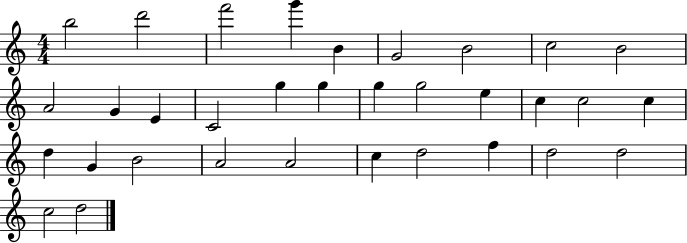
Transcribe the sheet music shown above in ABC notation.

X:1
T:
M:4/4
L:1/8
K:C
b4 d'4 | f'4 g'2 B2 | G4 B4 | c4 B4 |
A4 G2 E2 | C4 g2 g2 | g2 g4 e2 | c2 c4 c2 |
d2 G2 B4 | A4 A4 | c2 d4 f2 | d4 d4 |
c4 d4 |]